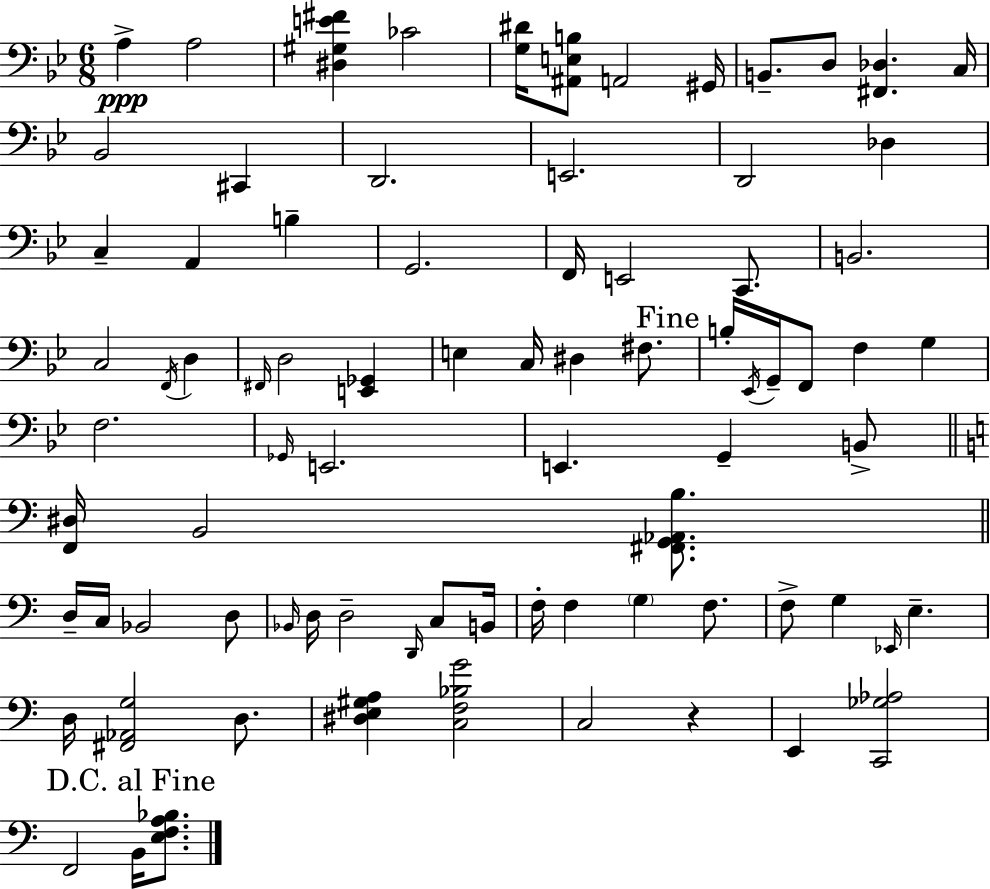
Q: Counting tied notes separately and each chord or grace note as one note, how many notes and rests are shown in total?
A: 81